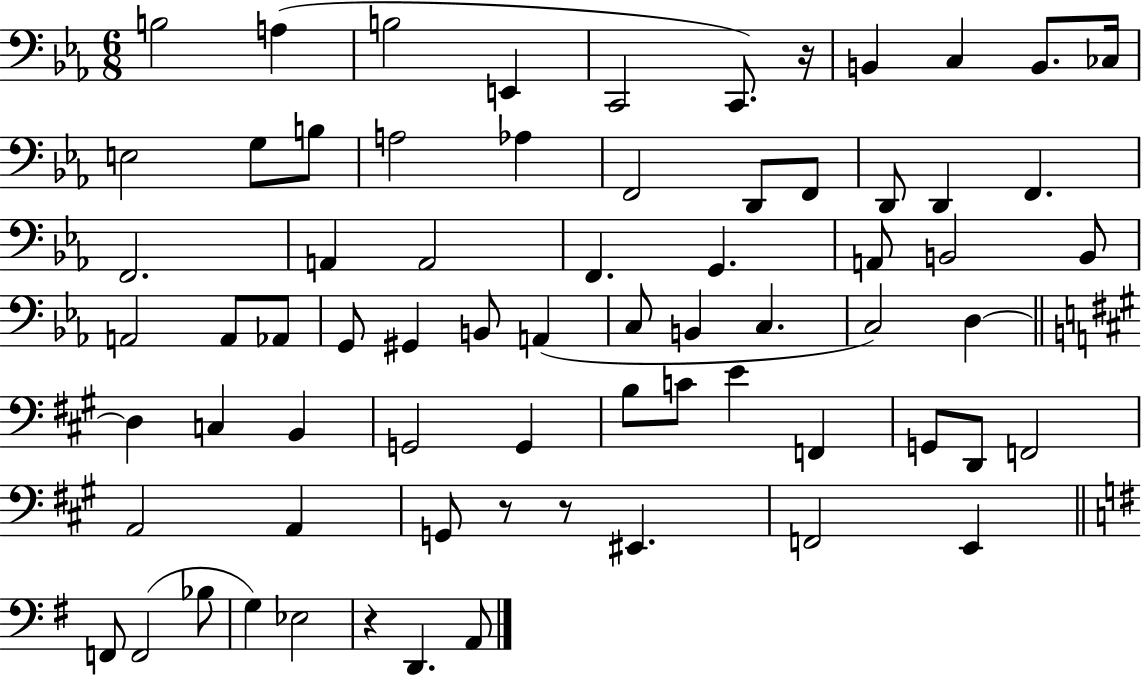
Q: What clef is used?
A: bass